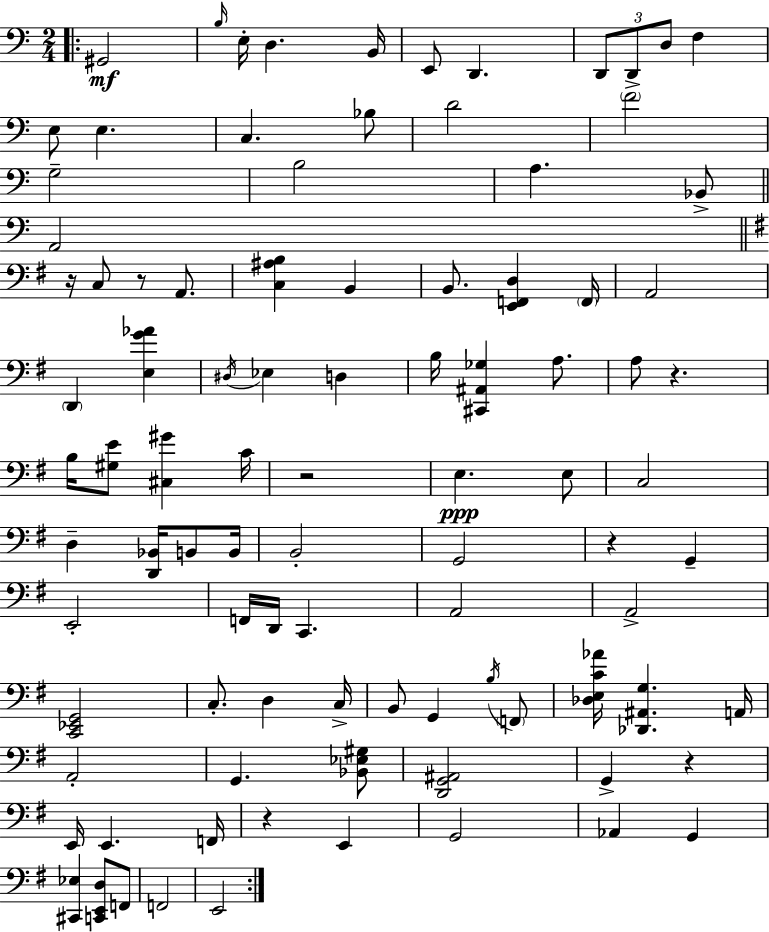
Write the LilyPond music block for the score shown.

{
  \clef bass
  \numericTimeSignature
  \time 2/4
  \key c \major
  \repeat volta 2 { \bar ".|:" gis,2\mf | \grace { b16 } e16-. d4. b,16 | e,8 d,4. | \tuplet 3/2 { d,8 d,8-> d8 } f4 | \break e8 e4. | c4. bes8 | d'2 | \parenthesize f'2 | \break g2-- | b2 | a4. bes,8-> | \bar "||" \break \key c \major a,2 | \bar "||" \break \key g \major r16 c8 r8 a,8. | <c ais b>4 b,4 | b,8. <e, f, d>4 \parenthesize f,16 | a,2 | \break \parenthesize d,4 <e g' aes'>4 | \acciaccatura { dis16 } ees4 d4 | b16 <cis, ais, ges>4 a8. | a8 r4. | \break b16 <gis e'>8 <cis gis'>4 c'16 | r2 | e4.\ppp e8 | c2 | \break d4-- <d, bes,>16 b,8 b,16 | b,2-. | g,2 | r4 g,4-- | \break e,2-. | f,16 d,16 c,4. | a,2 | a,2-> | \break <c, ees, g,>2 | c8.-. d4 c16-> | b,8 g,4 \acciaccatura { b16 } \parenthesize f,8 | <des e c' aes'>16 <des, ais, g>4. a,16 | \break a,2-. | g,4. <bes, ees gis>8 | <d, g, ais,>2 | g,4-> r4 | \break e,16 e,4. f,16 | r4 e,4 | g,2 | aes,4 g,4 | \break <cis, ees>4 <c, e, d>8 f,8 | f,2 | e,2 | }
}